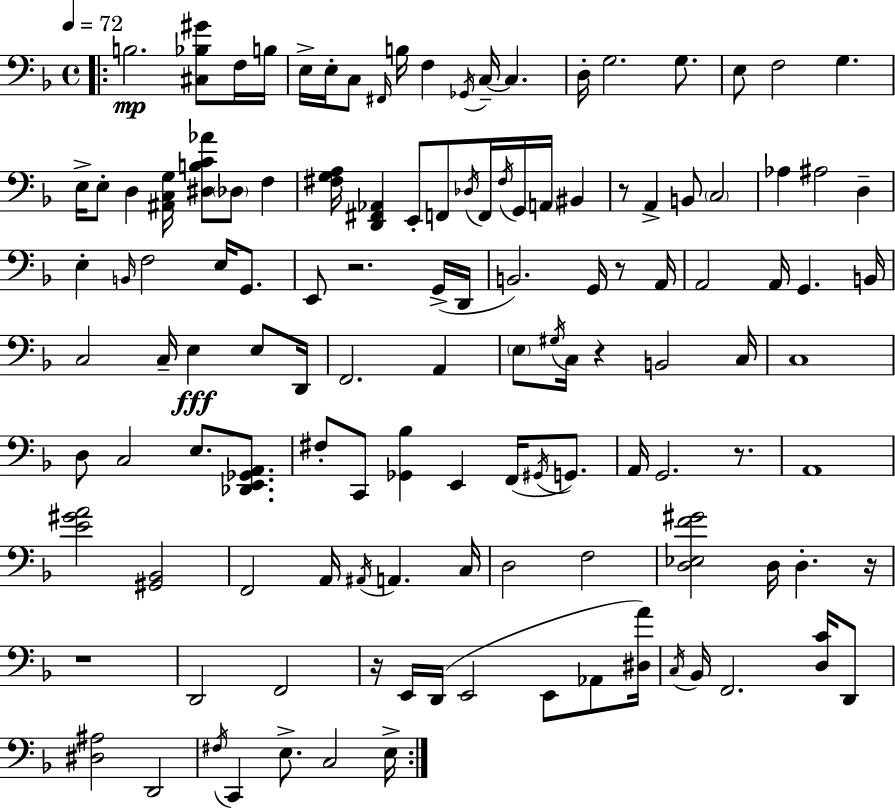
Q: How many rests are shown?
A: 8